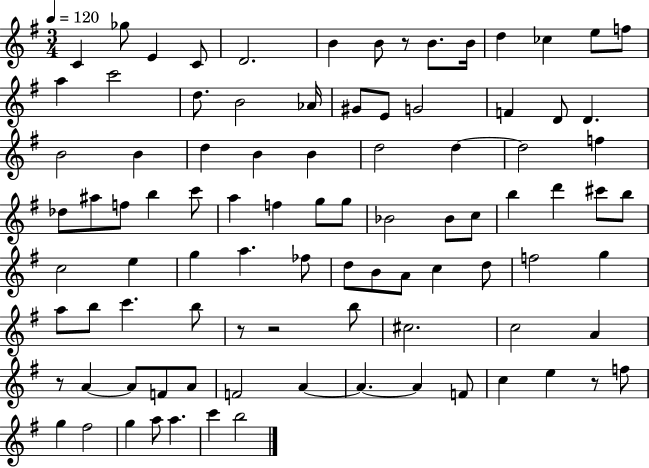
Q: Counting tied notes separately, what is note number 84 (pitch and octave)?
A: G5